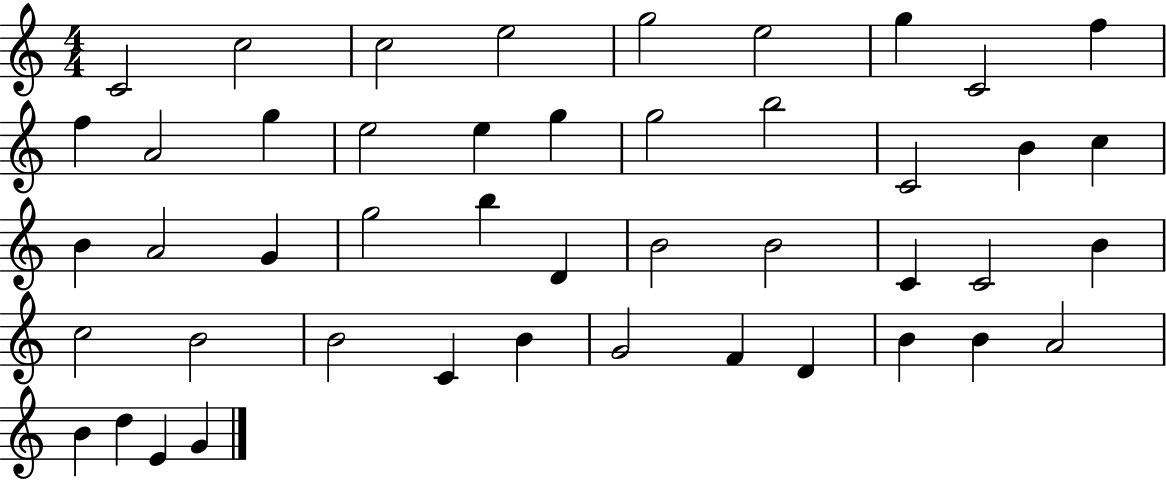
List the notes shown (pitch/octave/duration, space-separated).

C4/h C5/h C5/h E5/h G5/h E5/h G5/q C4/h F5/q F5/q A4/h G5/q E5/h E5/q G5/q G5/h B5/h C4/h B4/q C5/q B4/q A4/h G4/q G5/h B5/q D4/q B4/h B4/h C4/q C4/h B4/q C5/h B4/h B4/h C4/q B4/q G4/h F4/q D4/q B4/q B4/q A4/h B4/q D5/q E4/q G4/q